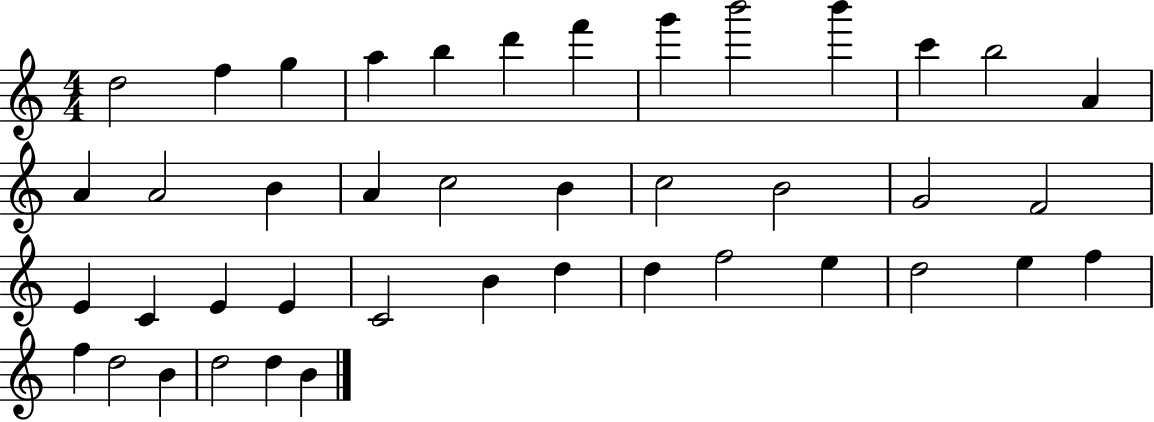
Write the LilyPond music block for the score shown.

{
  \clef treble
  \numericTimeSignature
  \time 4/4
  \key c \major
  d''2 f''4 g''4 | a''4 b''4 d'''4 f'''4 | g'''4 b'''2 b'''4 | c'''4 b''2 a'4 | \break a'4 a'2 b'4 | a'4 c''2 b'4 | c''2 b'2 | g'2 f'2 | \break e'4 c'4 e'4 e'4 | c'2 b'4 d''4 | d''4 f''2 e''4 | d''2 e''4 f''4 | \break f''4 d''2 b'4 | d''2 d''4 b'4 | \bar "|."
}